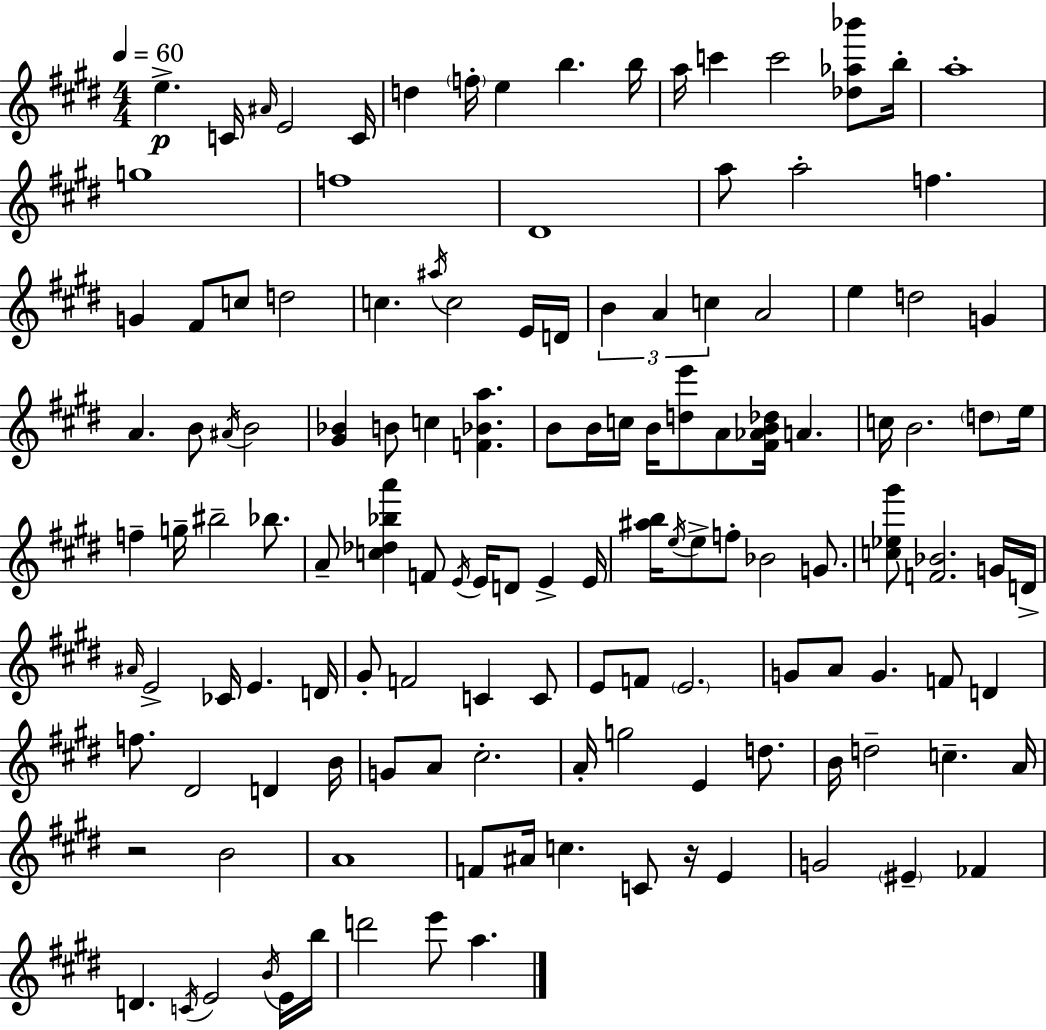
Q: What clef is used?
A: treble